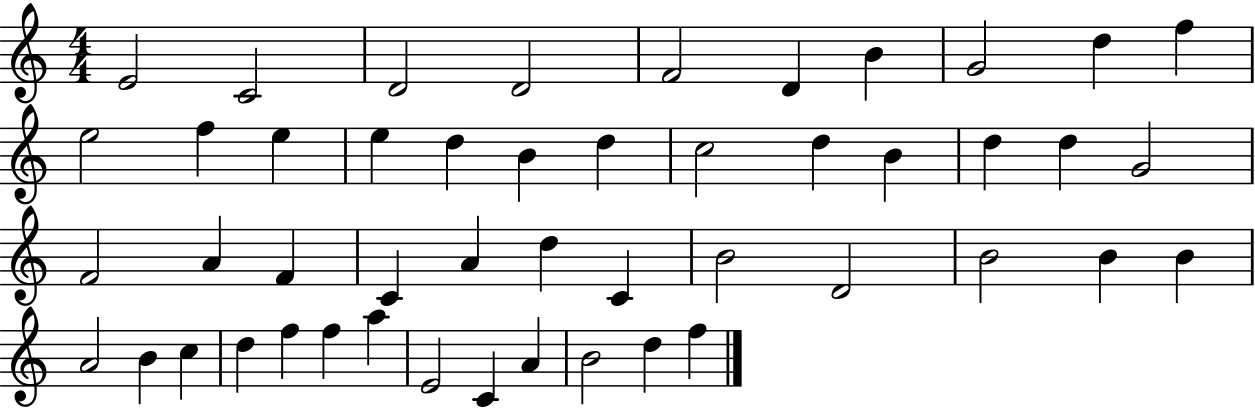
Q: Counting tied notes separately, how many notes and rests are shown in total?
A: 48